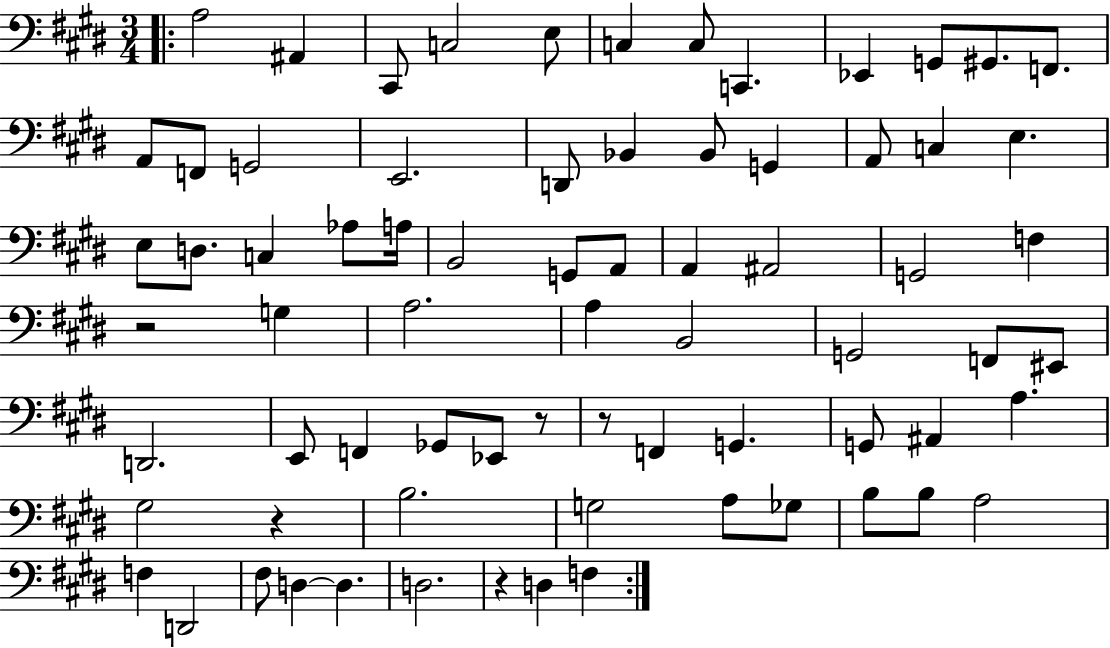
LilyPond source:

{
  \clef bass
  \numericTimeSignature
  \time 3/4
  \key e \major
  \repeat volta 2 { \bar ".|:" a2 ais,4 | cis,8 c2 e8 | c4 c8 c,4. | ees,4 g,8 gis,8. f,8. | \break a,8 f,8 g,2 | e,2. | d,8 bes,4 bes,8 g,4 | a,8 c4 e4. | \break e8 d8. c4 aes8 a16 | b,2 g,8 a,8 | a,4 ais,2 | g,2 f4 | \break r2 g4 | a2. | a4 b,2 | g,2 f,8 eis,8 | \break d,2. | e,8 f,4 ges,8 ees,8 r8 | r8 f,4 g,4. | g,8 ais,4 a4. | \break gis2 r4 | b2. | g2 a8 ges8 | b8 b8 a2 | \break f4 d,2 | fis8 d4~ d4. | d2. | r4 d4 f4 | \break }
}